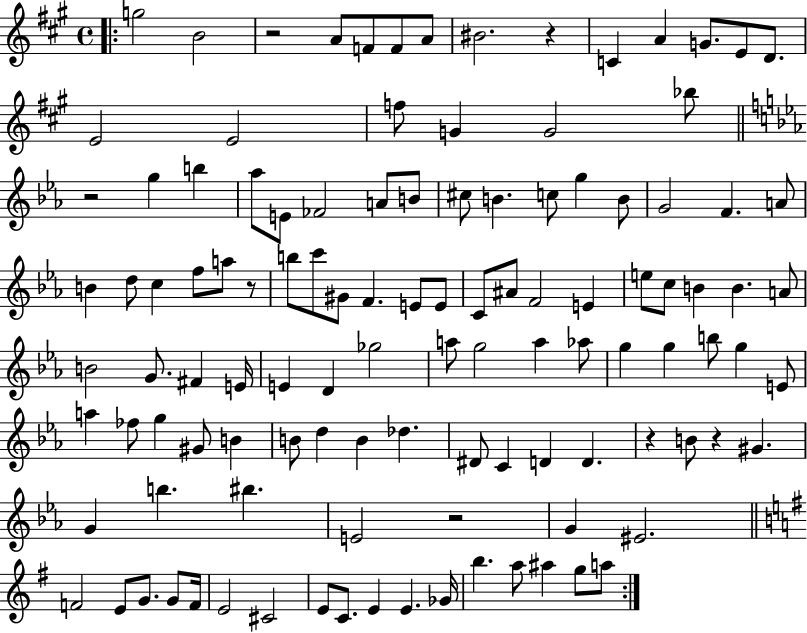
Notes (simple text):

G5/h B4/h R/h A4/e F4/e F4/e A4/e B#4/h. R/q C4/q A4/q G4/e. E4/e D4/e. E4/h E4/h F5/e G4/q G4/h Bb5/e R/h G5/q B5/q Ab5/e E4/e Fb4/h A4/e B4/e C#5/e B4/q. C5/e G5/q B4/e G4/h F4/q. A4/e B4/q D5/e C5/q F5/e A5/e R/e B5/e C6/e G#4/e F4/q. E4/e E4/e C4/e A#4/e F4/h E4/q E5/e C5/e B4/q B4/q. A4/e B4/h G4/e. F#4/q E4/s E4/q D4/q Gb5/h A5/e G5/h A5/q Ab5/e G5/q G5/q B5/e G5/q E4/e A5/q Fb5/e G5/q G#4/e B4/q B4/e D5/q B4/q Db5/q. D#4/e C4/q D4/q D4/q. R/q B4/e R/q G#4/q. G4/q B5/q. B#5/q. E4/h R/h G4/q E#4/h. F4/h E4/e G4/e. G4/e F4/s E4/h C#4/h E4/e C4/e. E4/q E4/q. Gb4/s B5/q. A5/e A#5/q G5/e A5/e